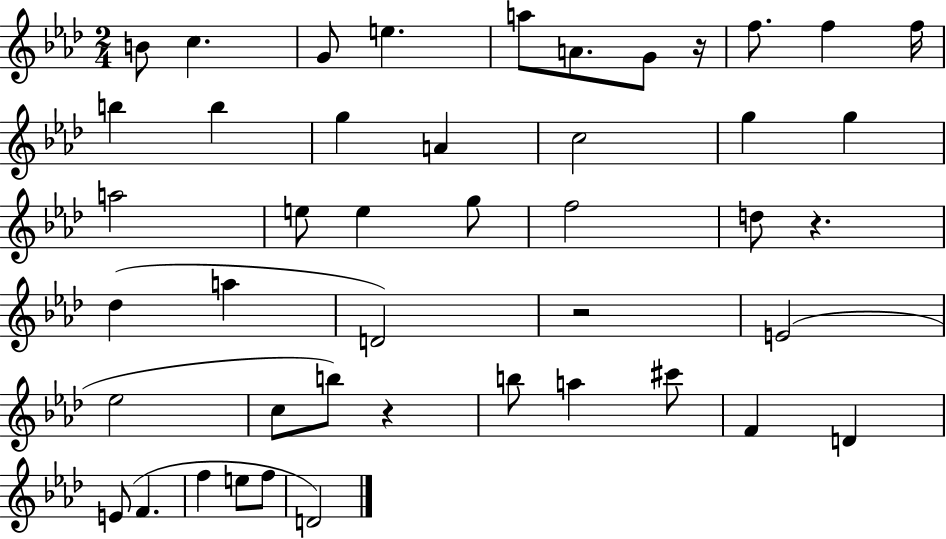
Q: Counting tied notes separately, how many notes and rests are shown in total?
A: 45